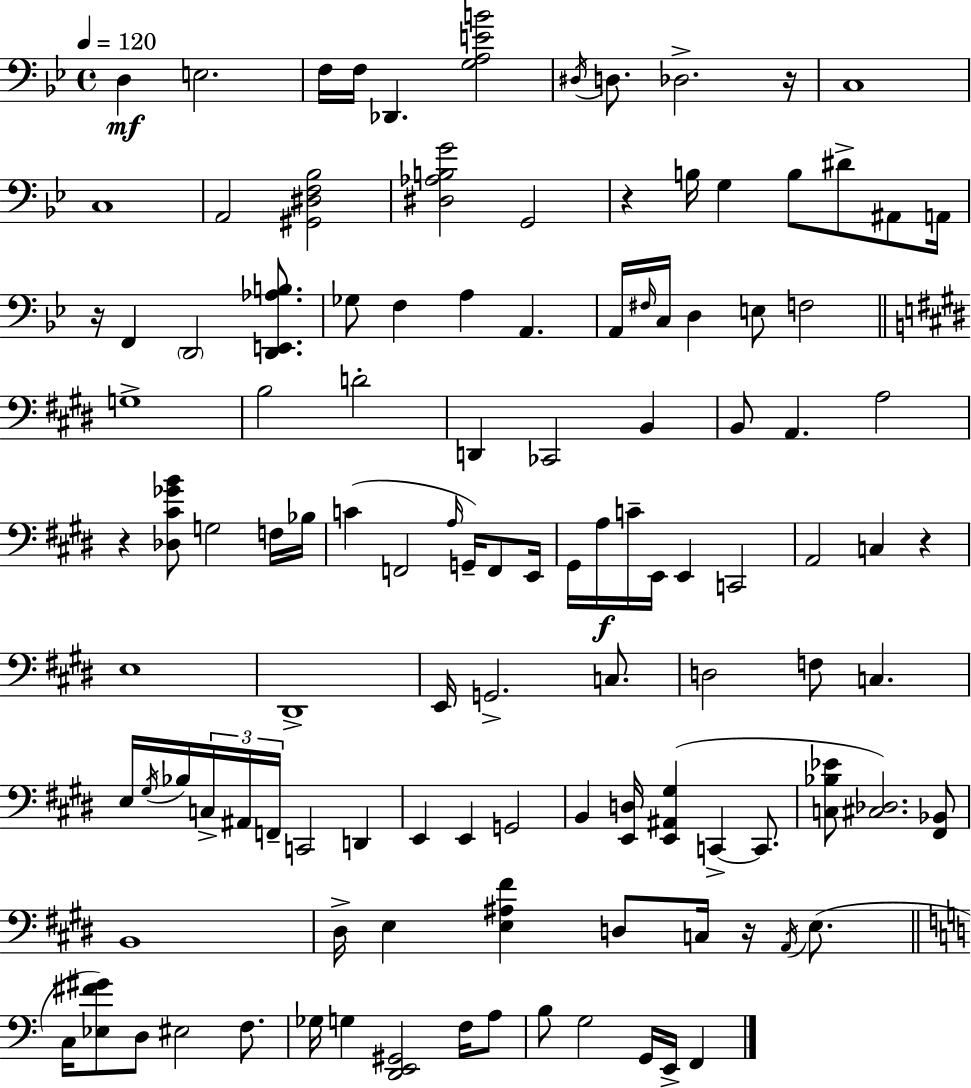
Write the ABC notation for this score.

X:1
T:
M:C
L:1/8
Q:1/4=120
K:Bb clef=bass
!mf!D,2 =E,6 | F,/2 F,/2 _D,,3 [G,A,=E=B]4 | {/^D,/2} =D,3/2 !accent!_D,6 z/2 | C,8 |
C,8 | A,,4 [^G,,^D,F,B,]4 | [^D,_A,=B,G]4 G,,4 | z2 =B,/2 G,2 =B, !accent!^D ^A,, =A,,/2 |
z/2 F,,2 D,,4 [D,,=E,,_A,=B,]3/2 | _G, F,2 A,2 A,,3 | A,,/2 {^F,/2} C,/2 D,2 =E, =F,4 ||
K:E clef=bass
!accent!=G,8 | B,4 .=D4 | =D,,2 _C,,4 B,,2 | B,, A,,3 A,4 |
z2 [_D,C_GB] =G,4 =F,/2 _B,/2 | (=C2 =F,,4 {A,/2} !tenuto!=G,,/2) =F,, E,,/2 | G,,/2 !f!A,/2 !tenuto!=C/2 E,,/2 E,,2 =C,,4 | A,,4 =C,2 z2 |
E,8 | !accent!D,,8 | E,,/2 !accent!=G,,6 =C,3/2 | =D,4 =F, =C,3 |
E,/2 {/G,/2} _B,/2 (3!accent!=C,/2 ^A,,/2 !tenuto!=F,,/2 =C,,4 =D,,2 | E,,2 E,,2 =G,,4 | B,,2 [E,,=D,]/2 ([E,,^A,,G,]2 !accent!=C,,2- =C,,3/2 | [=C,_B,_E] [^C,_D,]6) [F,,_B,,] |
B,,8 | !accent!D,/2 E,2 [E,^A,F]2 =D, =C,/2 z/2 {/=A,,/2} (E,3/2 ||
K:Am clef=bass
C,/2 [_E,^F^G]) D, ^E,4 =F,3/2 | _G,/2 =G,2 [D,,E,,^G,,]4 F,/2 A, | B, G,4 G,,/2 !accent!E,,/2 F,,2 |]